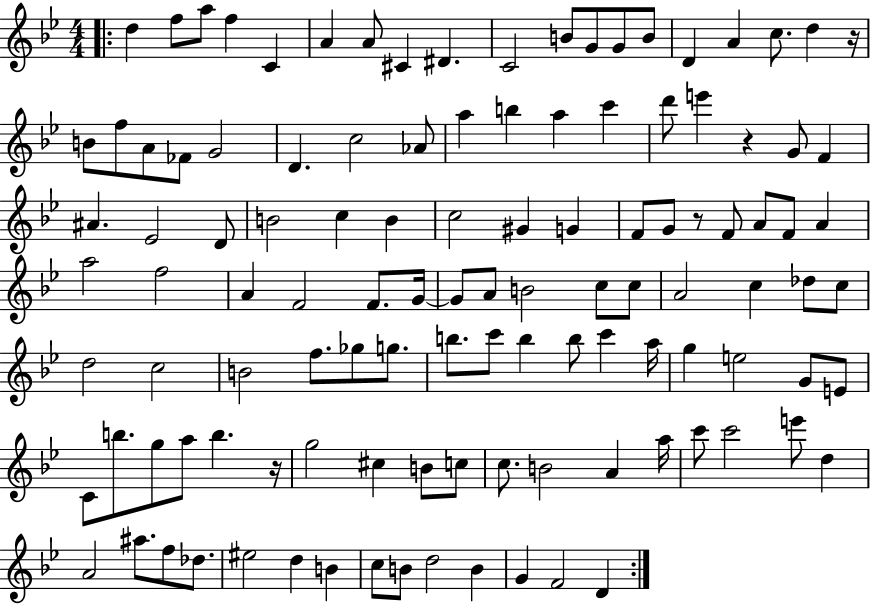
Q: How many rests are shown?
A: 4